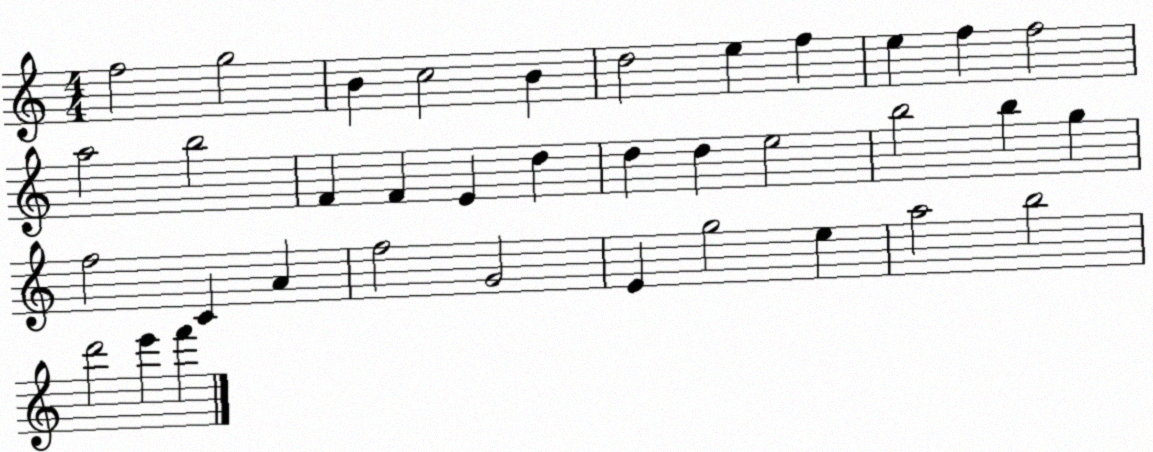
X:1
T:
M:4/4
L:1/8
K:C
f4 g4 | B2 c4 B2 | d4 e2 f2 | e2 f2 f4 |
a4 b4 | F2 F2 E2 d2 | d2 d2 e4 | b4 b2 g2 |
f4 C2 A2 | f4 G4 | E2 g4 e2 | a4 b4 |
d'4 e'2 f'2 |]